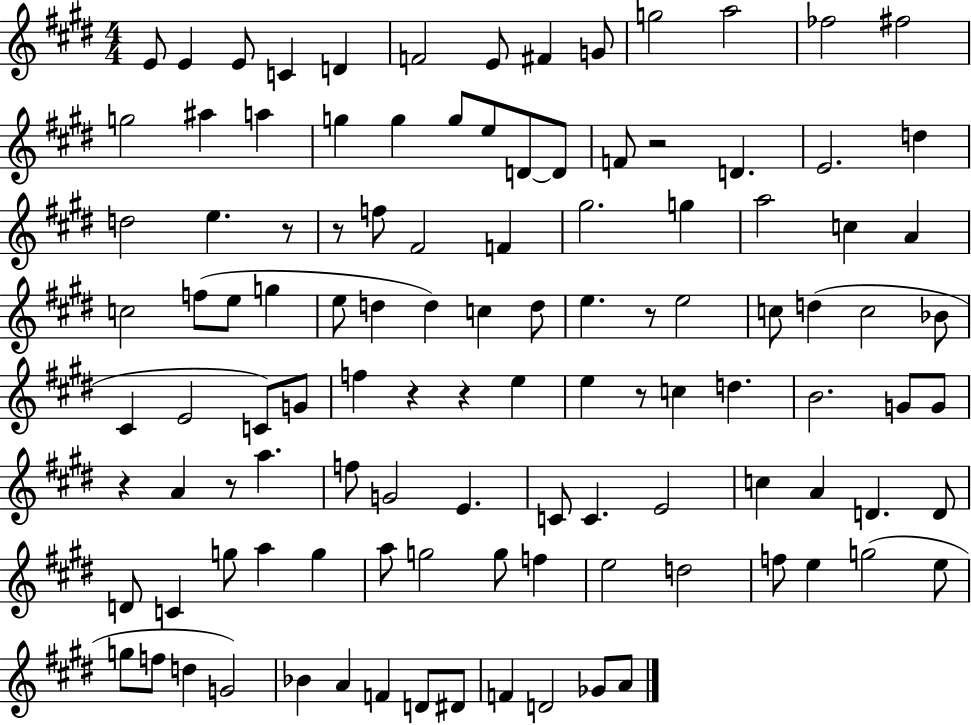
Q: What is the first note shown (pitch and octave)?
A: E4